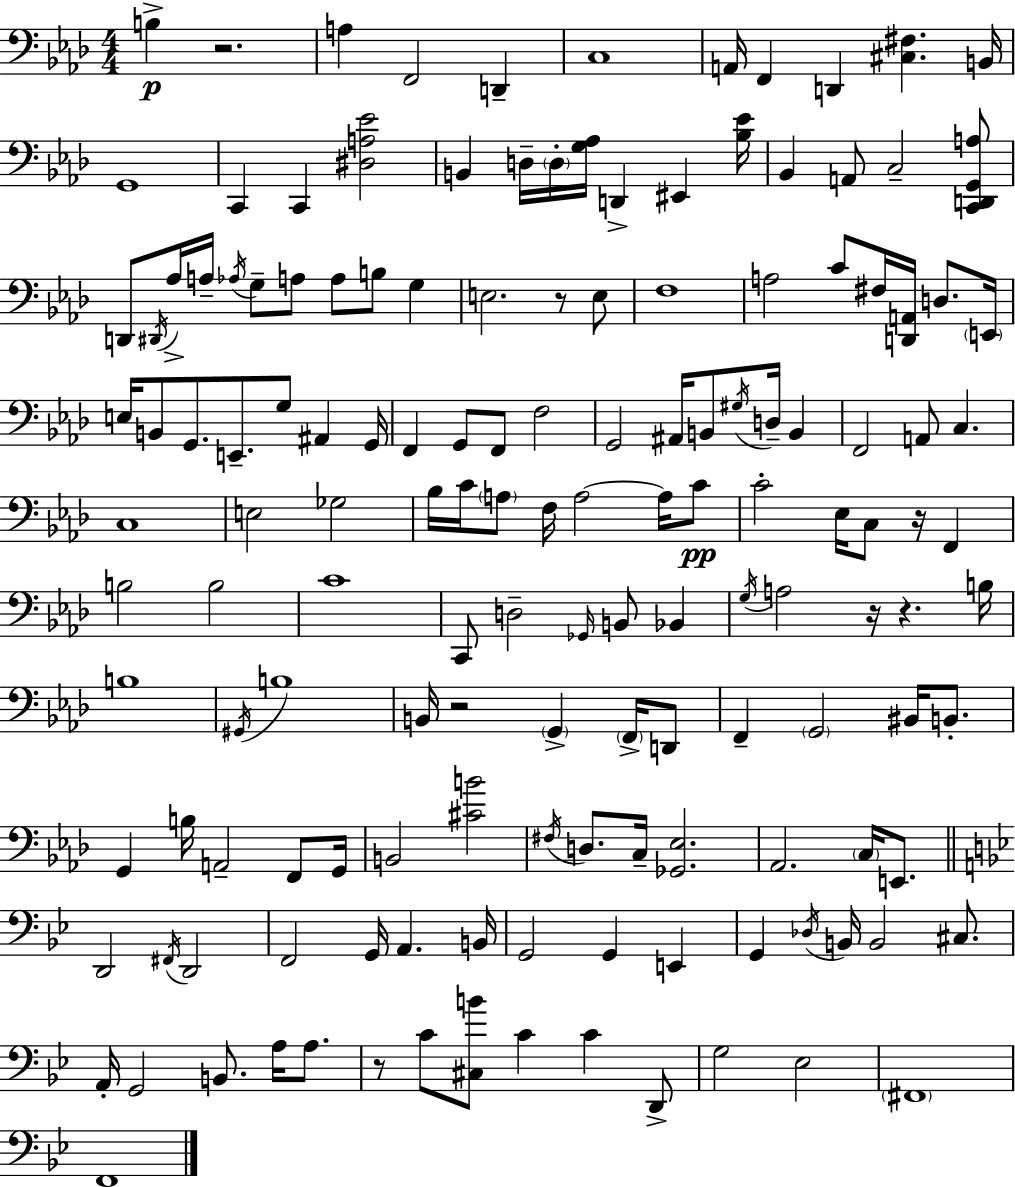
B3/q R/h. A3/q F2/h D2/q C3/w A2/s F2/q D2/q [C#3,F#3]/q. B2/s G2/w C2/q C2/q [D#3,A3,Eb4]/h B2/q D3/s D3/s [G3,Ab3]/s D2/q E#2/q [Bb3,Eb4]/s Bb2/q A2/e C3/h [C2,D2,G2,A3]/e D2/e {D#2/s} Ab3/s A3/s {Ab3/s} G3/e A3/e A3/e B3/e G3/q E3/h. R/e E3/e F3/w A3/h C4/e F#3/s [D2,A2]/s D3/e. E2/s E3/s B2/e G2/e. E2/e. G3/e A#2/q G2/s F2/q G2/e F2/e F3/h G2/h A#2/s B2/e {G#3/s} D3/s B2/q F2/h A2/e C3/q. C3/w E3/h Gb3/h Bb3/s C4/s A3/e F3/s A3/h A3/s C4/e C4/h Eb3/s C3/e R/s F2/q B3/h B3/h C4/w C2/e D3/h {Gb2/s} B2/e Bb2/q {G3/s} A3/h R/s R/q. B3/s B3/w {G#2/s} B3/w B2/s R/h G2/q F2/s D2/e F2/q G2/h B#2/s B2/e. G2/q B3/s A2/h F2/e G2/s B2/h [C#4,B4]/h {F#3/s} D3/e. C3/s [Gb2,Eb3]/h. Ab2/h. C3/s E2/e. D2/h {F#2/s} D2/h F2/h G2/s A2/q. B2/s G2/h G2/q E2/q G2/q {Db3/s} B2/s B2/h C#3/e. A2/s G2/h B2/e. A3/s A3/e. R/e C4/e [C#3,B4]/e C4/q C4/q D2/e G3/h Eb3/h F#2/w F2/w